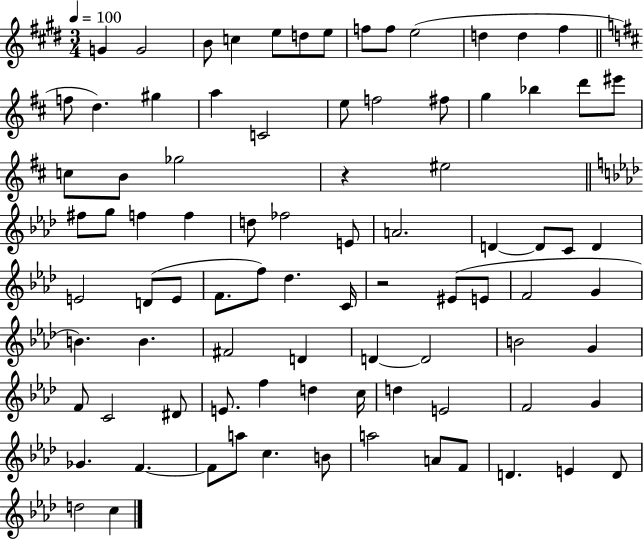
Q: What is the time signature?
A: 3/4